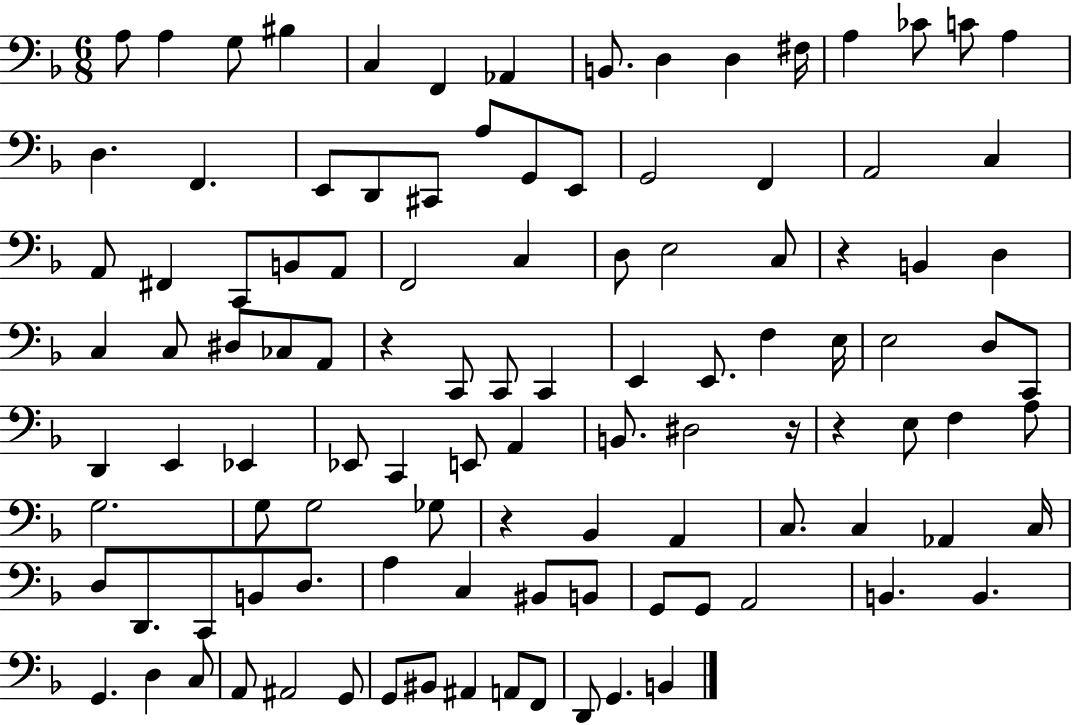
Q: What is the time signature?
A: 6/8